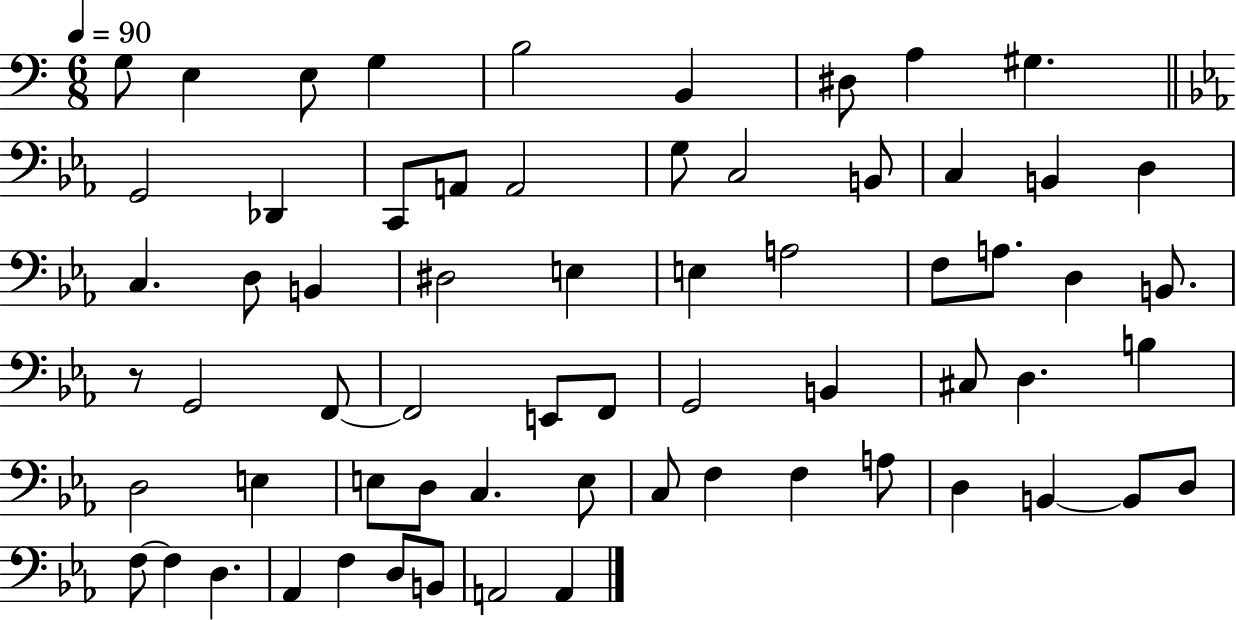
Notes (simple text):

G3/e E3/q E3/e G3/q B3/h B2/q D#3/e A3/q G#3/q. G2/h Db2/q C2/e A2/e A2/h G3/e C3/h B2/e C3/q B2/q D3/q C3/q. D3/e B2/q D#3/h E3/q E3/q A3/h F3/e A3/e. D3/q B2/e. R/e G2/h F2/e F2/h E2/e F2/e G2/h B2/q C#3/e D3/q. B3/q D3/h E3/q E3/e D3/e C3/q. E3/e C3/e F3/q F3/q A3/e D3/q B2/q B2/e D3/e F3/e F3/q D3/q. Ab2/q F3/q D3/e B2/e A2/h A2/q